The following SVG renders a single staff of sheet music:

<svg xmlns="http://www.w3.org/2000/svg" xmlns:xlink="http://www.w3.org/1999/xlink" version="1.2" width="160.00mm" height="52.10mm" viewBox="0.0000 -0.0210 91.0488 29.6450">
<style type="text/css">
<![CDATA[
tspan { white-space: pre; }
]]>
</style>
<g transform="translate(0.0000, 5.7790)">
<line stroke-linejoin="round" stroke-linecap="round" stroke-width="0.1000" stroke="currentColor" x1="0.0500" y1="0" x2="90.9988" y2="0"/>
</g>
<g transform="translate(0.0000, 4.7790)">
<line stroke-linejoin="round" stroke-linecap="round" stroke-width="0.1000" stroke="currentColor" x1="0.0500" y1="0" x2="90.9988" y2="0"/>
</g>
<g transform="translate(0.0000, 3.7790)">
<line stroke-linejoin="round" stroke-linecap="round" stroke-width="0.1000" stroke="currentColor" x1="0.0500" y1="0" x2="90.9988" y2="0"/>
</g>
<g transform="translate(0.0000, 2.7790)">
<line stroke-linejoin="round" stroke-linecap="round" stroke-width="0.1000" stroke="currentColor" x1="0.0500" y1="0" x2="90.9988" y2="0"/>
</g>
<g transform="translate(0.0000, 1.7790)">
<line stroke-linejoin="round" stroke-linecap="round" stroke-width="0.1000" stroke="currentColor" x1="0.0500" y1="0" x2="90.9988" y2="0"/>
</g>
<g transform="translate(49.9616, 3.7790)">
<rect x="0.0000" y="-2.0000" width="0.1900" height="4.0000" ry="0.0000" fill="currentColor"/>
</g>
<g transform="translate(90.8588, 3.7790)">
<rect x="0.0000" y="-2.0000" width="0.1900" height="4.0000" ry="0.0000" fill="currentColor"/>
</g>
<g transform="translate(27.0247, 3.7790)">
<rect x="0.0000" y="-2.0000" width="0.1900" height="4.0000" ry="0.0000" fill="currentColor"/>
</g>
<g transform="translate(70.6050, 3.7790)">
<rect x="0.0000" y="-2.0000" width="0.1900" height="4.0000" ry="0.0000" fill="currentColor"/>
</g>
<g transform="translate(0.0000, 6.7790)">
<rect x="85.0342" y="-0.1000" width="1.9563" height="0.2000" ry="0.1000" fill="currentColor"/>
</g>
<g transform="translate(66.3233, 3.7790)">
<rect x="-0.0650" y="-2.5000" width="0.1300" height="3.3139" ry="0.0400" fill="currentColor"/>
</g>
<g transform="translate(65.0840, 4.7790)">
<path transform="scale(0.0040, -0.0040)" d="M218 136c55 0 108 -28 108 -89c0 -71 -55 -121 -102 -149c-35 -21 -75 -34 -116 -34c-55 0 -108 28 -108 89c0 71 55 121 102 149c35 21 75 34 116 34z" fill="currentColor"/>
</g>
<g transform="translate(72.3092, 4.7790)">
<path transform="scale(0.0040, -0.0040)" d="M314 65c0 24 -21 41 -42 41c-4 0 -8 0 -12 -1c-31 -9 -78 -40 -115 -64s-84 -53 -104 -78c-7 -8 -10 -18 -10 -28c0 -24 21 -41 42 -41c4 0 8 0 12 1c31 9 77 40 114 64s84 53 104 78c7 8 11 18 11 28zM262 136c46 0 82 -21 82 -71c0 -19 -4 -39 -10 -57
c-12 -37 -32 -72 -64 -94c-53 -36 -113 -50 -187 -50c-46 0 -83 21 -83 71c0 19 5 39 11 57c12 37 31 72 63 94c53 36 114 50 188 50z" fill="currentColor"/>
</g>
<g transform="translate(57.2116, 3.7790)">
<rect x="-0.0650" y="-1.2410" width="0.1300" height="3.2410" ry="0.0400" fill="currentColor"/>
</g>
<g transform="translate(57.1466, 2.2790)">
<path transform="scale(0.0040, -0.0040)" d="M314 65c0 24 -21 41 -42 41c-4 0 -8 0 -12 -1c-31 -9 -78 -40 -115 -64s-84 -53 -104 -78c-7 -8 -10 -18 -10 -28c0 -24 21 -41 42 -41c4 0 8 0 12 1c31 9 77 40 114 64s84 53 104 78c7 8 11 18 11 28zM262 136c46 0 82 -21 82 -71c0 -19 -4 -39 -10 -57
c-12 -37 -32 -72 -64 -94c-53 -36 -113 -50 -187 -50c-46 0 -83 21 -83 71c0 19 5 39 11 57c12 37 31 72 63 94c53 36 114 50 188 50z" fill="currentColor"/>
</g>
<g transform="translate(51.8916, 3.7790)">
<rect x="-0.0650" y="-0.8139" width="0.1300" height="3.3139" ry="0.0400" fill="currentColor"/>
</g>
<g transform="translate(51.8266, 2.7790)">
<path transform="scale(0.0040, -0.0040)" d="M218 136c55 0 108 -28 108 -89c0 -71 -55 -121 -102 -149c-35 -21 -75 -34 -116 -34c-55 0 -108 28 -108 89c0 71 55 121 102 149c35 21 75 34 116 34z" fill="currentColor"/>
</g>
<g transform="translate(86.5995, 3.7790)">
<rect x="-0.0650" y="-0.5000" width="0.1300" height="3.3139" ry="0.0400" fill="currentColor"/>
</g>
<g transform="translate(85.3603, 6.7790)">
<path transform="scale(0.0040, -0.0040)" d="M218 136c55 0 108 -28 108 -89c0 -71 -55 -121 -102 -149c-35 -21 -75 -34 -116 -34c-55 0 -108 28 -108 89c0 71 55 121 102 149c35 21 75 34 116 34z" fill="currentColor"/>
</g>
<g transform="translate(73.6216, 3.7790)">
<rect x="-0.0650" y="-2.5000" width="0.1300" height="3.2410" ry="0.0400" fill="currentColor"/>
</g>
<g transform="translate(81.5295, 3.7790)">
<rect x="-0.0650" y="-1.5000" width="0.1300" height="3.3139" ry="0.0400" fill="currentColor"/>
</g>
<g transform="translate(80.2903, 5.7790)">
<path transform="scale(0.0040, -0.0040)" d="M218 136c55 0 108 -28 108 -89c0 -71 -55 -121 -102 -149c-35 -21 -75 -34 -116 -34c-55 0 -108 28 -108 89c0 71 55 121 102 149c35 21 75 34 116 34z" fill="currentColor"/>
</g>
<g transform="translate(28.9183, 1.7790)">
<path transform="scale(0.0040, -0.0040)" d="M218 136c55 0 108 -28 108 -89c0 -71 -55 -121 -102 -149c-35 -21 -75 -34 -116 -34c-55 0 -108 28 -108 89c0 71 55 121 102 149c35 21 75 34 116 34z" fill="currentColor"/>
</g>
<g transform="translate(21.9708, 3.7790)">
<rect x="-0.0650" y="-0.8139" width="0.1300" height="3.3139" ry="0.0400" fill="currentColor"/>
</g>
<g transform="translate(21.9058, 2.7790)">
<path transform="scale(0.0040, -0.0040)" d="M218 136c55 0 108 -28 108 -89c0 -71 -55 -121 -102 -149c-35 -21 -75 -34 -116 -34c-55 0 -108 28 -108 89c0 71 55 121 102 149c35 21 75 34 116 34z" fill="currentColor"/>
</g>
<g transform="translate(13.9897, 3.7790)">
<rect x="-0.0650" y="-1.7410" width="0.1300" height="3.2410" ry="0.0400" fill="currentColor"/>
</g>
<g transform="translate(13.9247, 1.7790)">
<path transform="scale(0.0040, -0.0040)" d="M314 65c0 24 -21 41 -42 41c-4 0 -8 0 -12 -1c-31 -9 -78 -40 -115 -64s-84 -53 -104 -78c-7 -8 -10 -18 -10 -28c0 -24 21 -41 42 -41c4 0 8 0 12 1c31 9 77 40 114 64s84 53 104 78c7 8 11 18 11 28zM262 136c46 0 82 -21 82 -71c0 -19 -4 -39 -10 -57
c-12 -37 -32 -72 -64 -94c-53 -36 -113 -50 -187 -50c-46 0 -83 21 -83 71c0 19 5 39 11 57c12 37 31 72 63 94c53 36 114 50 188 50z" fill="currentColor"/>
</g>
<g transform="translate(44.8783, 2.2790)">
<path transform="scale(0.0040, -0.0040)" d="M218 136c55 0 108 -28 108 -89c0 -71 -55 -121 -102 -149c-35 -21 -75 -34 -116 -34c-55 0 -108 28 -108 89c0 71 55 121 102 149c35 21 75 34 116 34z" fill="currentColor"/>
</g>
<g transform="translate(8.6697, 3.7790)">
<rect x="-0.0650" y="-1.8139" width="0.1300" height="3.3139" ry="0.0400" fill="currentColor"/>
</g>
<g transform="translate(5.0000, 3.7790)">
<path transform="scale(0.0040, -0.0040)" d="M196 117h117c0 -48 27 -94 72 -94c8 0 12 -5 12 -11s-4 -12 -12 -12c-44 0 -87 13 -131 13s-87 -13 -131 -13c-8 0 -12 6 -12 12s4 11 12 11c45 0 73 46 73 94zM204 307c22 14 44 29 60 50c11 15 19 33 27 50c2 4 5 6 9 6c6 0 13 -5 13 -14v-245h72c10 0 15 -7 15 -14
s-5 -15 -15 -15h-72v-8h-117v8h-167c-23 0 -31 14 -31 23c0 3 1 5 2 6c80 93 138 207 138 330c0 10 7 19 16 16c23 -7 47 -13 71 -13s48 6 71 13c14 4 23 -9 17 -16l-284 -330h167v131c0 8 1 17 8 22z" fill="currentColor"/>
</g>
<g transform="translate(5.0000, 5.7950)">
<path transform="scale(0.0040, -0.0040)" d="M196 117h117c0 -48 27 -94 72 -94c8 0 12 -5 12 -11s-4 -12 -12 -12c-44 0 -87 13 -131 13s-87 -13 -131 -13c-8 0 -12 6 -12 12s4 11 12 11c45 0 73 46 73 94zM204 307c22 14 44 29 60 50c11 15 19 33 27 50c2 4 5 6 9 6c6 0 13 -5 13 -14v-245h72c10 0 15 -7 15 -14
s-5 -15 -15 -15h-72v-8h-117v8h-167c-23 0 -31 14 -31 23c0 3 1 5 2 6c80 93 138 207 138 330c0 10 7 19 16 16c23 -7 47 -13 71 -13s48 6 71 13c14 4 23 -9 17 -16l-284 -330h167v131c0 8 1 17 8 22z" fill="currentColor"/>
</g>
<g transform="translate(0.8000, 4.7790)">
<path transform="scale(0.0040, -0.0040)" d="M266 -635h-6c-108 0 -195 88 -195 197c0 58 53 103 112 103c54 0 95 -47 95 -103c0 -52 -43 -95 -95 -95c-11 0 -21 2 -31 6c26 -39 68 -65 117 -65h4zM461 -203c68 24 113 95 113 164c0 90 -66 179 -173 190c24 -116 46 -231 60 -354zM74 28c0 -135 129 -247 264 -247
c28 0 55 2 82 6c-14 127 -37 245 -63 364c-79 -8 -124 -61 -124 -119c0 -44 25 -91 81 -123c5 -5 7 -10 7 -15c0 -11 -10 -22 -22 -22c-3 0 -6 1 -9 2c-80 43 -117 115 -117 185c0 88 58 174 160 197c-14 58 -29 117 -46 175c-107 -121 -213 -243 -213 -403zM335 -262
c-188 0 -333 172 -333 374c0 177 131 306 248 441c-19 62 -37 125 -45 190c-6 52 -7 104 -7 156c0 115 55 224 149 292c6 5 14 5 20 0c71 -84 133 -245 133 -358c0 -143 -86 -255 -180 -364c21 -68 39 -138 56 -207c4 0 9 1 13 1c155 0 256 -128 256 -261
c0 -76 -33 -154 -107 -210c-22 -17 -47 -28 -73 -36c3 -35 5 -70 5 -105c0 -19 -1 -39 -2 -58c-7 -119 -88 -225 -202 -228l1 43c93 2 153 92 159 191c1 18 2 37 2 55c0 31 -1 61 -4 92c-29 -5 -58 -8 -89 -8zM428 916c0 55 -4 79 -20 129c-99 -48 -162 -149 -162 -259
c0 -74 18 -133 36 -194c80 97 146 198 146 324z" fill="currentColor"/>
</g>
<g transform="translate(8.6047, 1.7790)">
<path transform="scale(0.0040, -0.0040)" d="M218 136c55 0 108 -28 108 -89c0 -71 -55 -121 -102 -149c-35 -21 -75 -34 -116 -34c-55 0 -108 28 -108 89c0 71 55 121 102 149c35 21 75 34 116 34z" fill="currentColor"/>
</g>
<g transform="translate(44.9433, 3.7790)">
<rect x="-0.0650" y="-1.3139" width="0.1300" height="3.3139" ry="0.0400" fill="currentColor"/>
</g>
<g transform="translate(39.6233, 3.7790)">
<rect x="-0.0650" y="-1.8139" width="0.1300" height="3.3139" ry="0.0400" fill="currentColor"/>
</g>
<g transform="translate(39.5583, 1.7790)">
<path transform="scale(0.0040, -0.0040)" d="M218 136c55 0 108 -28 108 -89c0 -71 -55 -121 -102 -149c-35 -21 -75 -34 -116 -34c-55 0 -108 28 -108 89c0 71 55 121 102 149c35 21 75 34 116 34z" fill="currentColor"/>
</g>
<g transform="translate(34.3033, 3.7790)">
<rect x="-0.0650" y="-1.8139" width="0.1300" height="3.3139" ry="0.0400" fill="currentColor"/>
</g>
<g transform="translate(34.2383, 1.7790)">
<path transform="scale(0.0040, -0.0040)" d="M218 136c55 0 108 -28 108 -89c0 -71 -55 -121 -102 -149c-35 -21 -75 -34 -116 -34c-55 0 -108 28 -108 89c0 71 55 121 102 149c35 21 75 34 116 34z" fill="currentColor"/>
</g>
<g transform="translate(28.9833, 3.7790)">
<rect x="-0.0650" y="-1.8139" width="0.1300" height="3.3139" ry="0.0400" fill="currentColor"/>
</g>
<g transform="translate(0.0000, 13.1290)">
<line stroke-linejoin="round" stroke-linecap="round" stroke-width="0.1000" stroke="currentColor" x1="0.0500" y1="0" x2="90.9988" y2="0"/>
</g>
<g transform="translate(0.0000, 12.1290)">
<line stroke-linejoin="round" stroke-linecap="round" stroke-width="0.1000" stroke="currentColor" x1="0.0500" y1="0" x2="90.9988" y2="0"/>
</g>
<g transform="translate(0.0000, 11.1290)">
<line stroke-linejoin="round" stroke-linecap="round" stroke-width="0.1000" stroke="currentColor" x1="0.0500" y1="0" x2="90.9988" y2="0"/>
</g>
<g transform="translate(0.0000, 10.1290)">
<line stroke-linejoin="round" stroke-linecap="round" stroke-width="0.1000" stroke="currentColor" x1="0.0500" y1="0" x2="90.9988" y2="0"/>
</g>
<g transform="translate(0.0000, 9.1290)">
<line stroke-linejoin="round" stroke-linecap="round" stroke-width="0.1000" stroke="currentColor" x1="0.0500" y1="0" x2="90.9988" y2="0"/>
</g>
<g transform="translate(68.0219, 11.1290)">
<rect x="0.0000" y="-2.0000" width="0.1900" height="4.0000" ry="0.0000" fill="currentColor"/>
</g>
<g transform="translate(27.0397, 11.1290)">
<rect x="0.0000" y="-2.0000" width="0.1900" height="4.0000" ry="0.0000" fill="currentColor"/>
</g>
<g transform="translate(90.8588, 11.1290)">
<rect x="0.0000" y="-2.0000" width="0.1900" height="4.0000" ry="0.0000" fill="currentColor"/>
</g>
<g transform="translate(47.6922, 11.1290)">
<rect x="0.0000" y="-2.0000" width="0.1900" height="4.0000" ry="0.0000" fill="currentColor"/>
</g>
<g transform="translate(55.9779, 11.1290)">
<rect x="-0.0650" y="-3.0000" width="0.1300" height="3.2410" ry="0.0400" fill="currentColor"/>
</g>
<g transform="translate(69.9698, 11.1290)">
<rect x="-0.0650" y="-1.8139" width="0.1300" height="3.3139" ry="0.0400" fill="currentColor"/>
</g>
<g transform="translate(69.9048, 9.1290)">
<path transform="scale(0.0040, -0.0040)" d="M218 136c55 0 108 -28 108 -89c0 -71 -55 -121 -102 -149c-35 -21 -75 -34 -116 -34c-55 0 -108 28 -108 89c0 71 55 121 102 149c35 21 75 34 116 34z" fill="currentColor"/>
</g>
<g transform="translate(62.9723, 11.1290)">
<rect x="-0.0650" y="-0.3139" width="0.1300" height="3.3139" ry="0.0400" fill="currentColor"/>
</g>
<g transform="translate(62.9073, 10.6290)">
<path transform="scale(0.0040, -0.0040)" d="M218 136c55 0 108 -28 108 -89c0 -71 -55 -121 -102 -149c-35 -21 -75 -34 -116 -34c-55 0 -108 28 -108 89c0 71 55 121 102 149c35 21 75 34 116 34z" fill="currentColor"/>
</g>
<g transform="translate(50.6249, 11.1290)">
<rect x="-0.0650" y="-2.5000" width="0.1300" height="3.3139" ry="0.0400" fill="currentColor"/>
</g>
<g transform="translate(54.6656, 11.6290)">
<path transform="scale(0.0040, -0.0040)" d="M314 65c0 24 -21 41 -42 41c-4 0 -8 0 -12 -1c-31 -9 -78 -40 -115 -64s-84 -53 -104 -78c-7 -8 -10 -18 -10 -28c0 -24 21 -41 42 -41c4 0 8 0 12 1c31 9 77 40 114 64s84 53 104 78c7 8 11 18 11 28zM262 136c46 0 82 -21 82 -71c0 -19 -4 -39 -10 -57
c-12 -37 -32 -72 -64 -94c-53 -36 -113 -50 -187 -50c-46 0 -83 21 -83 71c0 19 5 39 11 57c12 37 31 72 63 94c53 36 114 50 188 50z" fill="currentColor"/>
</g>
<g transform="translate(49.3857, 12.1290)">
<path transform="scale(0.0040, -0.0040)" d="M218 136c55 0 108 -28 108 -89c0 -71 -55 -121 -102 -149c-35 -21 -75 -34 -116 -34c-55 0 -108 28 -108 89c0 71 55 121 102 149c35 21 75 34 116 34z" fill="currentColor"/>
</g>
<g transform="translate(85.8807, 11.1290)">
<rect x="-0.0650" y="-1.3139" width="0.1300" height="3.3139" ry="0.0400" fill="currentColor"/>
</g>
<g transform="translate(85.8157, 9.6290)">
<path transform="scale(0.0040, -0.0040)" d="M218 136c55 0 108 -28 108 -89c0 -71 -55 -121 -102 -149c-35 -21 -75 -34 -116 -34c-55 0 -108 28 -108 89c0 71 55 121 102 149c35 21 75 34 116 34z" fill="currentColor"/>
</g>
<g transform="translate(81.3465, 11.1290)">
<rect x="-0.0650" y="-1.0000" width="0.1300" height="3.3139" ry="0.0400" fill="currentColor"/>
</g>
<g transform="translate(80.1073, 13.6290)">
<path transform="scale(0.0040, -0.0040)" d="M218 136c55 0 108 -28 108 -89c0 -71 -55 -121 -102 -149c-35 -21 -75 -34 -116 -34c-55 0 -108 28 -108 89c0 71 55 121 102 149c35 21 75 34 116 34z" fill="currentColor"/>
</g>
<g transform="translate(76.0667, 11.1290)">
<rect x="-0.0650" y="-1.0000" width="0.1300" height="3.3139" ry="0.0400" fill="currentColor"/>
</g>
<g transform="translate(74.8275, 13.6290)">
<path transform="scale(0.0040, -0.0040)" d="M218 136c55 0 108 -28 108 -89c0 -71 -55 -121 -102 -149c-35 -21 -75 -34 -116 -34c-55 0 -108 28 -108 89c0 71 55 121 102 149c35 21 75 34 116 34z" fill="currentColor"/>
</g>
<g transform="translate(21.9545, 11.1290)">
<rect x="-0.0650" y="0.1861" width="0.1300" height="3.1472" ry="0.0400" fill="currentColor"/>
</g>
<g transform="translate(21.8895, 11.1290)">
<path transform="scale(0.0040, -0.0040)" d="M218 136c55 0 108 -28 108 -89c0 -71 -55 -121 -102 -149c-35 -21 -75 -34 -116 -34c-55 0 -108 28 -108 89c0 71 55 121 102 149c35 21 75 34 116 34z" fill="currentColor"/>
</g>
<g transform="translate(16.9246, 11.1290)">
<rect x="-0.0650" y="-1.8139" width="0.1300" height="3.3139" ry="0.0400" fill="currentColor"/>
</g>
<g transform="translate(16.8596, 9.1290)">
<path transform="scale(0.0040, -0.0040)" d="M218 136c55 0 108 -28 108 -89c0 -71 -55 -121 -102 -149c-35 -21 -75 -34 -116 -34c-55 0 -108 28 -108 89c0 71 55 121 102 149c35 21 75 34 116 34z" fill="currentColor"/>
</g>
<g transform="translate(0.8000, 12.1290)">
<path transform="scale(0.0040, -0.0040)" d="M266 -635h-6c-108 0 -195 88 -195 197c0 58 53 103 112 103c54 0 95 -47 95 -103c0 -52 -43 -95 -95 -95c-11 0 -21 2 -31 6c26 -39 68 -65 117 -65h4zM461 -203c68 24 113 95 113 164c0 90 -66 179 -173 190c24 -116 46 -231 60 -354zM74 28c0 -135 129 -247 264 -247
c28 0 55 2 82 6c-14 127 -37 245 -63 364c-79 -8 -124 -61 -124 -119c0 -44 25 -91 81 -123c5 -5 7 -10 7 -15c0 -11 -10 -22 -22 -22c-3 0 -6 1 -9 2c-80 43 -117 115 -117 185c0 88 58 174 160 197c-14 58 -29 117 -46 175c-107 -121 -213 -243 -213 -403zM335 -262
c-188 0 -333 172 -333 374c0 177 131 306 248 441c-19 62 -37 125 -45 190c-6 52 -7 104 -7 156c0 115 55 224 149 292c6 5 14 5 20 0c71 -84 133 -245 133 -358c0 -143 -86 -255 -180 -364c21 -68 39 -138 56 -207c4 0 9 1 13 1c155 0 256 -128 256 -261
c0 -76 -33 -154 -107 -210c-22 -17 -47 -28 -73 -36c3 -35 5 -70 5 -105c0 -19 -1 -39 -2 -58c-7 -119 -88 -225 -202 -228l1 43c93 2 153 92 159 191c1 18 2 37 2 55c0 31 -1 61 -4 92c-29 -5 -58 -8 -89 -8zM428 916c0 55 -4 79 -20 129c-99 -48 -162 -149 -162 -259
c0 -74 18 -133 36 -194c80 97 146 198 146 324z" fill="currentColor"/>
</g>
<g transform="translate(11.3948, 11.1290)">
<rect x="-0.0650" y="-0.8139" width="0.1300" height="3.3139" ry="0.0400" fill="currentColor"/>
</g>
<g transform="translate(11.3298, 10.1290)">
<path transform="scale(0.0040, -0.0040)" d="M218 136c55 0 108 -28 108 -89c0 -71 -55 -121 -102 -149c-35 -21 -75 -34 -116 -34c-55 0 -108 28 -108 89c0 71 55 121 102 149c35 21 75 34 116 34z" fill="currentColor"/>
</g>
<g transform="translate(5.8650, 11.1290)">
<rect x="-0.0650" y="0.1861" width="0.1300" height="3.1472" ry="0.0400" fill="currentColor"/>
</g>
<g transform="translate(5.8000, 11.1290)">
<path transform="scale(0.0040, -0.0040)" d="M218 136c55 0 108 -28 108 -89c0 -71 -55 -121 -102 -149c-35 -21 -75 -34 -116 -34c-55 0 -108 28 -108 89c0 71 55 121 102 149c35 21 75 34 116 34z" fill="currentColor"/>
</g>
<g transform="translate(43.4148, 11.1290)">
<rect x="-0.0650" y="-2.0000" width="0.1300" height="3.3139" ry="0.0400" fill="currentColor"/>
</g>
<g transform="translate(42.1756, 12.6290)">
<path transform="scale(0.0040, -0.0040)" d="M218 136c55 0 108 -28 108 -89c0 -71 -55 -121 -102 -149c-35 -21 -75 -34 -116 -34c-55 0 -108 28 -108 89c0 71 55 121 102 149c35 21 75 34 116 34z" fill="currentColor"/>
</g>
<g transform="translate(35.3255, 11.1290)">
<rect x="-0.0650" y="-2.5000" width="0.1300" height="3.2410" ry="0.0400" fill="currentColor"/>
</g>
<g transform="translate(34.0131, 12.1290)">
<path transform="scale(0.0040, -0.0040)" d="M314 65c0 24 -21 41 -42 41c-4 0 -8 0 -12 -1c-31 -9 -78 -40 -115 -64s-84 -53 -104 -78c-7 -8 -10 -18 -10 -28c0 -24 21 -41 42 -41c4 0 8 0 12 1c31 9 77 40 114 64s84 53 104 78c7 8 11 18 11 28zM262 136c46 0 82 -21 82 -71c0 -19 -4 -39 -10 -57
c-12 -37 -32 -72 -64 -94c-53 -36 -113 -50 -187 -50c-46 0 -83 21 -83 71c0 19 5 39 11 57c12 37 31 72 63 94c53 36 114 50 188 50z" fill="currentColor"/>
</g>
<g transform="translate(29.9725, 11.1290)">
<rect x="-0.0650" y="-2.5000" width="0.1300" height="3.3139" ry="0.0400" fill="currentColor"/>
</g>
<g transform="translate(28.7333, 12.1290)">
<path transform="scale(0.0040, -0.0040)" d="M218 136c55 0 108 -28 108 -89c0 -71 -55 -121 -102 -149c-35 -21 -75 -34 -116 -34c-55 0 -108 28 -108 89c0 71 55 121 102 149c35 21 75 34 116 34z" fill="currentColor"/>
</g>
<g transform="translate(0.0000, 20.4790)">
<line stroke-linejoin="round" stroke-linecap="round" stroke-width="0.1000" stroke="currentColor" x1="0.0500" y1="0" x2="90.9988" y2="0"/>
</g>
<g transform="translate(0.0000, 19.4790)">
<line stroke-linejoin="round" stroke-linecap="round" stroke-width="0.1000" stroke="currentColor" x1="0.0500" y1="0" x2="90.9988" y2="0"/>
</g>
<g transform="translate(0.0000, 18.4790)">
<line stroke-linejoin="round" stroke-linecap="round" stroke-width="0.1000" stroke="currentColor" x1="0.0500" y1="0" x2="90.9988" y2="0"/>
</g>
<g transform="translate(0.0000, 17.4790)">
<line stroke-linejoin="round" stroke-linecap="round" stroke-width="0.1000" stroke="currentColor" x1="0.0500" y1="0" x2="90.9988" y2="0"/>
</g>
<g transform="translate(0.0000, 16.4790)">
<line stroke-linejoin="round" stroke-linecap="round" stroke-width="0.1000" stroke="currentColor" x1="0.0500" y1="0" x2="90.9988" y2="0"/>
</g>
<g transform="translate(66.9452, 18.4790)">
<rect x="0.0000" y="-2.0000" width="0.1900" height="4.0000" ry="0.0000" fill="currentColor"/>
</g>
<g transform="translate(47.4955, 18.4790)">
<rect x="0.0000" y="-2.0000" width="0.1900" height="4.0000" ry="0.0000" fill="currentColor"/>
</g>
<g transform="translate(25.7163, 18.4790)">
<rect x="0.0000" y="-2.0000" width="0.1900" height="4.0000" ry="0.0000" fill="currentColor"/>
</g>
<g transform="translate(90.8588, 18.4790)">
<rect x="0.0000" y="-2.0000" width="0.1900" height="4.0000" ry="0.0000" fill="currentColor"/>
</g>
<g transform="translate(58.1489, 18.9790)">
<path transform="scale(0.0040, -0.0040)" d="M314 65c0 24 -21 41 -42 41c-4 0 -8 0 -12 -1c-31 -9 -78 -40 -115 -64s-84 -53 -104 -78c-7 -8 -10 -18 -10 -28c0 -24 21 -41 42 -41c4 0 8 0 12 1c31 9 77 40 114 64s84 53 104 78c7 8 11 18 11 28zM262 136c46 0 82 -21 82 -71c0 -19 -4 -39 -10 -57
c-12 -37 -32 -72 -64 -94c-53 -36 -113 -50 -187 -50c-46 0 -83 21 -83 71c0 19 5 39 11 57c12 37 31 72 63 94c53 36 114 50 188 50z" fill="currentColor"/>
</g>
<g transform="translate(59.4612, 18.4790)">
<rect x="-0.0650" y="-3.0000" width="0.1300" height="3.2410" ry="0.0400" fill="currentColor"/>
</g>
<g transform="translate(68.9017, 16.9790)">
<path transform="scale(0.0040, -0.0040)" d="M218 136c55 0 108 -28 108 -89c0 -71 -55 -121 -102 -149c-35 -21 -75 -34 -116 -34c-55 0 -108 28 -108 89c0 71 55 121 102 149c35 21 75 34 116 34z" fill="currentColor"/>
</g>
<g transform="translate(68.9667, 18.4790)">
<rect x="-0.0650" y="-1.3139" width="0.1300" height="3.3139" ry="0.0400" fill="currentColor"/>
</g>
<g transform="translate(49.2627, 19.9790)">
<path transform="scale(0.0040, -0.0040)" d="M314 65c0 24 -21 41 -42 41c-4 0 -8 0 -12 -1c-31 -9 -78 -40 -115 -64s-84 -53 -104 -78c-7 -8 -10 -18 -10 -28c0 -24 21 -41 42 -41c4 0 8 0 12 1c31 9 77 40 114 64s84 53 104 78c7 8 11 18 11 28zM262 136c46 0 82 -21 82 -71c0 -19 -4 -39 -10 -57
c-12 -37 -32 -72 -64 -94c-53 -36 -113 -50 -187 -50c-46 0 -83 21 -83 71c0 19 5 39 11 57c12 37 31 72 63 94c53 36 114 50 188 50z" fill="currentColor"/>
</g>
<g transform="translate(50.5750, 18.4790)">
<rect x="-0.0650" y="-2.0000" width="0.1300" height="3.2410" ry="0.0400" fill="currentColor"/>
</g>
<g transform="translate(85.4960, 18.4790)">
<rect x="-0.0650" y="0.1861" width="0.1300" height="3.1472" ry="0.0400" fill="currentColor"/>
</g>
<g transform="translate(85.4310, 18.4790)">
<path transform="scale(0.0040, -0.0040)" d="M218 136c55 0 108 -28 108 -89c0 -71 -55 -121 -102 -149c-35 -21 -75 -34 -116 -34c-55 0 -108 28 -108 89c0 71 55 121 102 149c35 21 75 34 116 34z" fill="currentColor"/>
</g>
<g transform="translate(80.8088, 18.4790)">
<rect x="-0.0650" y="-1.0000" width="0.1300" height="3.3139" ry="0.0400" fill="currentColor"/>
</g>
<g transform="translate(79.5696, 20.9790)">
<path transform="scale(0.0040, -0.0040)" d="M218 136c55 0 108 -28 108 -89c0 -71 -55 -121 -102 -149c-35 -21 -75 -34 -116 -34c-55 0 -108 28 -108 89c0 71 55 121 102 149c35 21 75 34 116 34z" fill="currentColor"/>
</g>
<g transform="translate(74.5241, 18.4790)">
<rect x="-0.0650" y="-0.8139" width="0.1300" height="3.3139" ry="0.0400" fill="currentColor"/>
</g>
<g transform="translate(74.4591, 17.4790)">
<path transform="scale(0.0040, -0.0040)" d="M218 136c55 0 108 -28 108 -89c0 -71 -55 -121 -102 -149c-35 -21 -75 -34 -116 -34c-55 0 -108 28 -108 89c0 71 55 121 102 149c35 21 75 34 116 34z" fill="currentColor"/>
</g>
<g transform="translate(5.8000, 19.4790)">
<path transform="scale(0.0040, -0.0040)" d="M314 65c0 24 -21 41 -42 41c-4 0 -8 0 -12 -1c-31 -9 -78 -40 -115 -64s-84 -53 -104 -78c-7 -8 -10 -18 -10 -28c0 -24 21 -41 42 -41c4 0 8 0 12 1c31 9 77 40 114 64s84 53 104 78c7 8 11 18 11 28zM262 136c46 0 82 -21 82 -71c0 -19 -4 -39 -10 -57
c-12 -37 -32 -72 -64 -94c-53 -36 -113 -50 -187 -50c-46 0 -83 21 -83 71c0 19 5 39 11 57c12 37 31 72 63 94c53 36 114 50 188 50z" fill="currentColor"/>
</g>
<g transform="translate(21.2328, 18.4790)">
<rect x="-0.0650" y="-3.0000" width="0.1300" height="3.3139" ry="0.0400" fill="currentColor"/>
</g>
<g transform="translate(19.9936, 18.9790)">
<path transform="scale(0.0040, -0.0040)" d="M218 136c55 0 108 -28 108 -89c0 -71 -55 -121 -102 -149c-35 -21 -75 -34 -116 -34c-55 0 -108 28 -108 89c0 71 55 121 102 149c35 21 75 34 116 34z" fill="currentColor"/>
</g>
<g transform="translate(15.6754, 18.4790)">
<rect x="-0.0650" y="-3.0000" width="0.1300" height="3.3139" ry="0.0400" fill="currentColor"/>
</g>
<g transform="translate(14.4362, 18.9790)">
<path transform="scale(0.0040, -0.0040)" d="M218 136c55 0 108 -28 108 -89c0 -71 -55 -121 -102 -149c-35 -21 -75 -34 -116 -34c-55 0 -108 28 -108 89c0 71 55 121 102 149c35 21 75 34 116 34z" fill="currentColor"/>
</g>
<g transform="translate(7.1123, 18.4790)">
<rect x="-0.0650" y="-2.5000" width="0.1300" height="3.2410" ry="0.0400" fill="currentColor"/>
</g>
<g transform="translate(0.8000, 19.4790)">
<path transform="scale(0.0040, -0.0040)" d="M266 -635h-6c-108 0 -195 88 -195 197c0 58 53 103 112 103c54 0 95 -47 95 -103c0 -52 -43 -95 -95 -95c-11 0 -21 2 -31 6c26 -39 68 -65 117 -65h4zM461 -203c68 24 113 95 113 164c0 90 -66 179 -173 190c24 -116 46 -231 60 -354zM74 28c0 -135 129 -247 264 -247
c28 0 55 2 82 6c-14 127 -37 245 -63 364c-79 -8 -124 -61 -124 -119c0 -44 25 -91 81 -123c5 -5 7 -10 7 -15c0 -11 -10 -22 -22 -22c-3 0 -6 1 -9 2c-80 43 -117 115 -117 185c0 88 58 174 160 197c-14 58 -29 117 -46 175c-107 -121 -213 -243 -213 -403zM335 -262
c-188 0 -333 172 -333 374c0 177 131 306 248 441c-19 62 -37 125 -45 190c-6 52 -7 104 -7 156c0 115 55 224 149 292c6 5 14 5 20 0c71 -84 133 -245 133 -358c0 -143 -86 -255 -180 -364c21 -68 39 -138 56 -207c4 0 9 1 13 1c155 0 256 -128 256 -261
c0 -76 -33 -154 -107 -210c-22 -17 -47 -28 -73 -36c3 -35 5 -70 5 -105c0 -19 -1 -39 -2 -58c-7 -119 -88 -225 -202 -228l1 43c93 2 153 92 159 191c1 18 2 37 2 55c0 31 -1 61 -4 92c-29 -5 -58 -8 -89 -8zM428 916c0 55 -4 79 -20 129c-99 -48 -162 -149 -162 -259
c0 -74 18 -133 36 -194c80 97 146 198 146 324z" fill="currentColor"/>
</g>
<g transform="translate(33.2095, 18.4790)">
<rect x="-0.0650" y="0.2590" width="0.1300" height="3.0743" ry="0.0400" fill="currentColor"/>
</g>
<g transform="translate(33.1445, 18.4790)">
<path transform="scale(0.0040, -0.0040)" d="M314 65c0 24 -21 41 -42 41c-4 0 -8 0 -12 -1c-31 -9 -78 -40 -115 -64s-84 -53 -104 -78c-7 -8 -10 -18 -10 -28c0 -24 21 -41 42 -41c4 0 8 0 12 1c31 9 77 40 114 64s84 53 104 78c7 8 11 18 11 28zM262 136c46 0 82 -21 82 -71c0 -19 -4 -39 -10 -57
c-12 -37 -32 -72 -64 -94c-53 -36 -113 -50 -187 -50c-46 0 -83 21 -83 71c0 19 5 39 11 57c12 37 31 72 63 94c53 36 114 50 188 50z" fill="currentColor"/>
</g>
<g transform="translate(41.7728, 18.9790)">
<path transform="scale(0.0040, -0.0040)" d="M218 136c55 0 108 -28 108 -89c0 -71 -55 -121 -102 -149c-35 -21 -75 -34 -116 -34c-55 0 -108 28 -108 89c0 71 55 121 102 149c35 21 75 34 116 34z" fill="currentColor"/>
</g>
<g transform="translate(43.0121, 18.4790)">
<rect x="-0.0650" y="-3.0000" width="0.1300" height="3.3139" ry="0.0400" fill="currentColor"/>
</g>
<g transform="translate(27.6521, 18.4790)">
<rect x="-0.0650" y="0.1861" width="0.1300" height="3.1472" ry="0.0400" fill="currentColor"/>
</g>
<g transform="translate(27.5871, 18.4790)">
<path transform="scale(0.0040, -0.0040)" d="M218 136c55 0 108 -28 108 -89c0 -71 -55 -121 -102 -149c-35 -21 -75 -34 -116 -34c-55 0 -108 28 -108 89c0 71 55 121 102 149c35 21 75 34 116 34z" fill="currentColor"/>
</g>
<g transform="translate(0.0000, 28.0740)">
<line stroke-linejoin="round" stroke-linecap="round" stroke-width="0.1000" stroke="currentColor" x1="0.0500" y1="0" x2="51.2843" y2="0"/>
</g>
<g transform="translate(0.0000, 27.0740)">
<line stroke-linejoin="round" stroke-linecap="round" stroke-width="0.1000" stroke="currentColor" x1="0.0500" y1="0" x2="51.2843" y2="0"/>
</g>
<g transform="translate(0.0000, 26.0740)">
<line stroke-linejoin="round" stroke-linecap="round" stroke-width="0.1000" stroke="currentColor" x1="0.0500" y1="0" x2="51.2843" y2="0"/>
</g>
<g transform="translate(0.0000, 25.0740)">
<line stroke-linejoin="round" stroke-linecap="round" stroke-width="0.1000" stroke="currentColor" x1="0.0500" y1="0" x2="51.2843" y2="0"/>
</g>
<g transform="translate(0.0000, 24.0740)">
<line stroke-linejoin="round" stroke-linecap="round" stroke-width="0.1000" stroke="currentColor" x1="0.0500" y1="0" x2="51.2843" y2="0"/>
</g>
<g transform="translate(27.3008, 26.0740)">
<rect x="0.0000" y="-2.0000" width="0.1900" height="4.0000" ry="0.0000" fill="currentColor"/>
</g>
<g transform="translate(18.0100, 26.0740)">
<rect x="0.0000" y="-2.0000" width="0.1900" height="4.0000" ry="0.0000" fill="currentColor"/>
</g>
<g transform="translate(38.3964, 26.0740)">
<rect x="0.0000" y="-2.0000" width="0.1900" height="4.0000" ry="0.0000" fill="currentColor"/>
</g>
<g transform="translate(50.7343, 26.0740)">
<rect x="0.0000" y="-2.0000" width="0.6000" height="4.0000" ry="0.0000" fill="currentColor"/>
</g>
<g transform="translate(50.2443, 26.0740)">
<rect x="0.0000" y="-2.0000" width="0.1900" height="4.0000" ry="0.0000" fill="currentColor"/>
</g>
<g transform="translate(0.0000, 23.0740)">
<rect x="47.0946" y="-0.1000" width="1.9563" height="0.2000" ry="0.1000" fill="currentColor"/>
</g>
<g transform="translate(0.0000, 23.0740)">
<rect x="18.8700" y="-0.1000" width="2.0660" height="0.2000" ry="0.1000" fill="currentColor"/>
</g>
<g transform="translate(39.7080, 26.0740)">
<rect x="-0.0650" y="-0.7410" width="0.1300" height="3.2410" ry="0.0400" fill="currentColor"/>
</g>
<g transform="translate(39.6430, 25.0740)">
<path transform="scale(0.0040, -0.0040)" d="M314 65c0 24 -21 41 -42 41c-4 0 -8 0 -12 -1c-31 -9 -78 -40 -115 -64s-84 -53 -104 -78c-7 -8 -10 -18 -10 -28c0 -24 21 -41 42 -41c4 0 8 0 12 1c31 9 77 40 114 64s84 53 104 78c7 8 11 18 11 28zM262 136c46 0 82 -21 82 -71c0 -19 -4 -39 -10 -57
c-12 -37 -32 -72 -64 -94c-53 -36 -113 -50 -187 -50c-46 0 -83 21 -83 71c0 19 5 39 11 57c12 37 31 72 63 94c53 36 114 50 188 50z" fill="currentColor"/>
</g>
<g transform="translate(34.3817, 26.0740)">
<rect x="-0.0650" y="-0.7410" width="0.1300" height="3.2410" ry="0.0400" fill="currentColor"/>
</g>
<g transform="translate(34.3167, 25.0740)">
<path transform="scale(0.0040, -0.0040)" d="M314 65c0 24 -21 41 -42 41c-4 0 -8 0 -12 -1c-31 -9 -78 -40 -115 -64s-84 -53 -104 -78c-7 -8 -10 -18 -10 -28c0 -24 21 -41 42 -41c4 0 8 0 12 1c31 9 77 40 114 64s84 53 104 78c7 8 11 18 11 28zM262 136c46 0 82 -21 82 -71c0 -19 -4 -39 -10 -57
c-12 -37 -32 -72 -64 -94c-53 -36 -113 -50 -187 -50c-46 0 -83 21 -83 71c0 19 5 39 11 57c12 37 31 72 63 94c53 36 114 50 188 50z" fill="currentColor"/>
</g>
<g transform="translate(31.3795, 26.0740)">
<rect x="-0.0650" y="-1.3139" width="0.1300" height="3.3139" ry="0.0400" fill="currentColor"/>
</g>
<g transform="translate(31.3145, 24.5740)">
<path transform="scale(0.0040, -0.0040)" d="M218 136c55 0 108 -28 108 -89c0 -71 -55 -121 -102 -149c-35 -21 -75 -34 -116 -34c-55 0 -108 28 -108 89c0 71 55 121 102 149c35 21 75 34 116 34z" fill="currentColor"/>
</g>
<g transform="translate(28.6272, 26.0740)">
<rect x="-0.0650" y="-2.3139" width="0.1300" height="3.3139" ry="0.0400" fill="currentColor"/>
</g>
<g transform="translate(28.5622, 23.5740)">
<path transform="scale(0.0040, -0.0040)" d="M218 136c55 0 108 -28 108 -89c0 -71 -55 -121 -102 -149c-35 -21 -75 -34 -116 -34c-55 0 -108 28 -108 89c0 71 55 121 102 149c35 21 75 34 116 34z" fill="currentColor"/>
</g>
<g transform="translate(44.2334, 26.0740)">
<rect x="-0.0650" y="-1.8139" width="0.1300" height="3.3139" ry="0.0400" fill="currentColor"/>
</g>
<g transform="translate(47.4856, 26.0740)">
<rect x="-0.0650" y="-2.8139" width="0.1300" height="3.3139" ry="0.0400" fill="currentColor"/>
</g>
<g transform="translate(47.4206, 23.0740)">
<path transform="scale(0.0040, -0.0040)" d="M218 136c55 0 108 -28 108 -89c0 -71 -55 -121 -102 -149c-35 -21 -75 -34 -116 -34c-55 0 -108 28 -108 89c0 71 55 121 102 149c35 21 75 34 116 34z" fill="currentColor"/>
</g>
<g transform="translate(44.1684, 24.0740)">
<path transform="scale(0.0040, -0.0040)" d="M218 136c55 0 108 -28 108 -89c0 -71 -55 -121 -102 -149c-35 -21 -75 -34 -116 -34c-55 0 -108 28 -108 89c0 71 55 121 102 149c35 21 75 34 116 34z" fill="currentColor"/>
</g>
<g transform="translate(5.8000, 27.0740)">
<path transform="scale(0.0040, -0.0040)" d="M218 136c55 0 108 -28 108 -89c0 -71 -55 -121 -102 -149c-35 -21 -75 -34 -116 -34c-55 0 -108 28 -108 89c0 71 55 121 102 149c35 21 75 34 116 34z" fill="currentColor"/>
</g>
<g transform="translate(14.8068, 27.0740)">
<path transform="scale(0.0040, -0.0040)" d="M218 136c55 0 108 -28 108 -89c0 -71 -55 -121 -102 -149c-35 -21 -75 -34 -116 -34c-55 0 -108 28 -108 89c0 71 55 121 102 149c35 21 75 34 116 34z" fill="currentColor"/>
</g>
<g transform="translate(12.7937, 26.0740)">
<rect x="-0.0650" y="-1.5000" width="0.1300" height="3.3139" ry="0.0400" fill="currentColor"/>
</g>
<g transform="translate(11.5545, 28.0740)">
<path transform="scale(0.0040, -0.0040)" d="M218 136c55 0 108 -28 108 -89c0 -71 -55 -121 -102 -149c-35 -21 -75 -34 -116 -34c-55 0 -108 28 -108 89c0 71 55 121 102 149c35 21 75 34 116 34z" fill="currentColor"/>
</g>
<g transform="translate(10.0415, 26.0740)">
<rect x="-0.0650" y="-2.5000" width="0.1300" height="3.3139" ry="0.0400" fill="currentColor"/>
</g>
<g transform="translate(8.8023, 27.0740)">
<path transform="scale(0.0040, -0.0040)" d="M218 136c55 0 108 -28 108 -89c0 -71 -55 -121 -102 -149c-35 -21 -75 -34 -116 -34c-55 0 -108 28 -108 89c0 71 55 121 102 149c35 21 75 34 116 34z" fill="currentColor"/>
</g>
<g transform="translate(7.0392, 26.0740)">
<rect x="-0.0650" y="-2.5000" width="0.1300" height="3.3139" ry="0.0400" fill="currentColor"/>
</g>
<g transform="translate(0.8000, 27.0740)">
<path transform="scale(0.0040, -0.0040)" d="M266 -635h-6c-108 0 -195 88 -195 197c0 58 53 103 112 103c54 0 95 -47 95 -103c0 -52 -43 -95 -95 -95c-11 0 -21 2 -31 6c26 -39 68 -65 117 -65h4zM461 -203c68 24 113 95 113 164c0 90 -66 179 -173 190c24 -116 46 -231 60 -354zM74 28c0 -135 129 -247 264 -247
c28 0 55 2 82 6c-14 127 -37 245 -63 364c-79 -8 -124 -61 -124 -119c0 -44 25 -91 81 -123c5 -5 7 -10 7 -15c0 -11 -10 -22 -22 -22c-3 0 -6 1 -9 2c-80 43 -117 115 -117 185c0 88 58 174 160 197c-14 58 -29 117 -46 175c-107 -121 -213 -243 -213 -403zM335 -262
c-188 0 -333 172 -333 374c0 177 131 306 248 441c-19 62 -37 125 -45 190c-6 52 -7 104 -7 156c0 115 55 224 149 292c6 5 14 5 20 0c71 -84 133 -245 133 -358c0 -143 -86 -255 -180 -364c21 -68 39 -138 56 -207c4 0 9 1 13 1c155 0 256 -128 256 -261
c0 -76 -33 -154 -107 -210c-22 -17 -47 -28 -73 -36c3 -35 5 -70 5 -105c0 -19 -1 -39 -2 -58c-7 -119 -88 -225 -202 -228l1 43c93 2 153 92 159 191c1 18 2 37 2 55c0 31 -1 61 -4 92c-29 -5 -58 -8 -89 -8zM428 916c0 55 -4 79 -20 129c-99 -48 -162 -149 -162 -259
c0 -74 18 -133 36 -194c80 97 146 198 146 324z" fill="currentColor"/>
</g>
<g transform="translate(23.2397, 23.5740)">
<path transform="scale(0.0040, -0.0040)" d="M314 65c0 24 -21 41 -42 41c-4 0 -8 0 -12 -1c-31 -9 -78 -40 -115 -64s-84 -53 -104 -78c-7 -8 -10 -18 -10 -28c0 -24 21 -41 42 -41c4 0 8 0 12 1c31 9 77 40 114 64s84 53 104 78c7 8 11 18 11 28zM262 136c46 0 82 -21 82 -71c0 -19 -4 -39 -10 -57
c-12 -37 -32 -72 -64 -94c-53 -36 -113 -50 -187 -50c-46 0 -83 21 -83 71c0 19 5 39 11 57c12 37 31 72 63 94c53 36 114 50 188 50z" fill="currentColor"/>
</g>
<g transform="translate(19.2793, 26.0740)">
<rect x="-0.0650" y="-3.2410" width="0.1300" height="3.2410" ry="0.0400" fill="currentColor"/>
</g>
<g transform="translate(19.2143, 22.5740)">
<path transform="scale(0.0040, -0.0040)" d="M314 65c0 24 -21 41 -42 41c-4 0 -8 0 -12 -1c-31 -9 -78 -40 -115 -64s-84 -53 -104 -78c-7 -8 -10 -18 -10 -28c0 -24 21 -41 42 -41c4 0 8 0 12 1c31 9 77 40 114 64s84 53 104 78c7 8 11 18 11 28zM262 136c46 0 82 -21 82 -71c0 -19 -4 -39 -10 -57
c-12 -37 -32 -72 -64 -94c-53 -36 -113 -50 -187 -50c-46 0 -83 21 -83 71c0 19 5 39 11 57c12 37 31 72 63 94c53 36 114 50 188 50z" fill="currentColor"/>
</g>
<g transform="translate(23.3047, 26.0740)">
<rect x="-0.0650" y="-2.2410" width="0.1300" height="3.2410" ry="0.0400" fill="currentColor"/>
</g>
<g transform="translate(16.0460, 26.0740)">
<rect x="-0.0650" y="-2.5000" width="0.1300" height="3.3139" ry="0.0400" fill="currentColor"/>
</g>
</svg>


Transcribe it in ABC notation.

X:1
T:
M:4/4
L:1/8
K:C
f2 f4 d2 | f2 f2 f2 e2 | d2 e4 G2 | G4 E2 C2 |
B2 d2 f2 B2 | G2 G4 F2 | G2 A4 c2 | f2 D2 D2 e2 |
G4 A2 A2 | B2 B4 A2 | F4 A4 | e2 d2 D2 B2 |
G2 G2 E2 G2 | b4 g4 | g2 e2 d4 | d4 f2 a2 |]